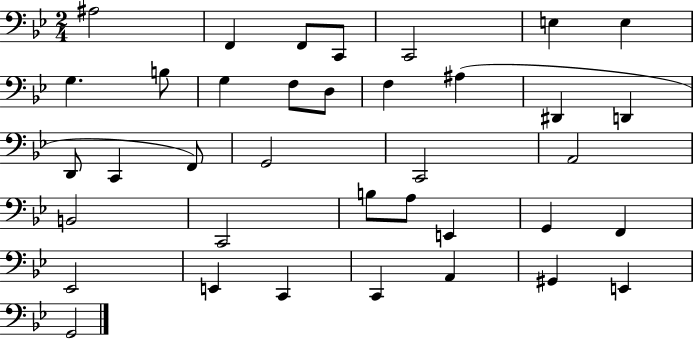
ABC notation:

X:1
T:
M:2/4
L:1/8
K:Bb clef=bass
^A,4 | F,,2 F,, C,, | C,,4 | =E,2 =E,2 |
G,3 =B, | G,2 F, D, | F,2 (^A,2 | ^D,,2 =D,,2 |
D,, C,,2 F,,) | G,,4 | C,,4 | A,,4 |
=B,,4 | C,,4 | =B, A, =E,,2 | G,,2 F,,2 |
E,,4 | =E,,2 C,,2 | C,,2 A,,2 | ^G,,2 =E,,2 |
G,,4 |]